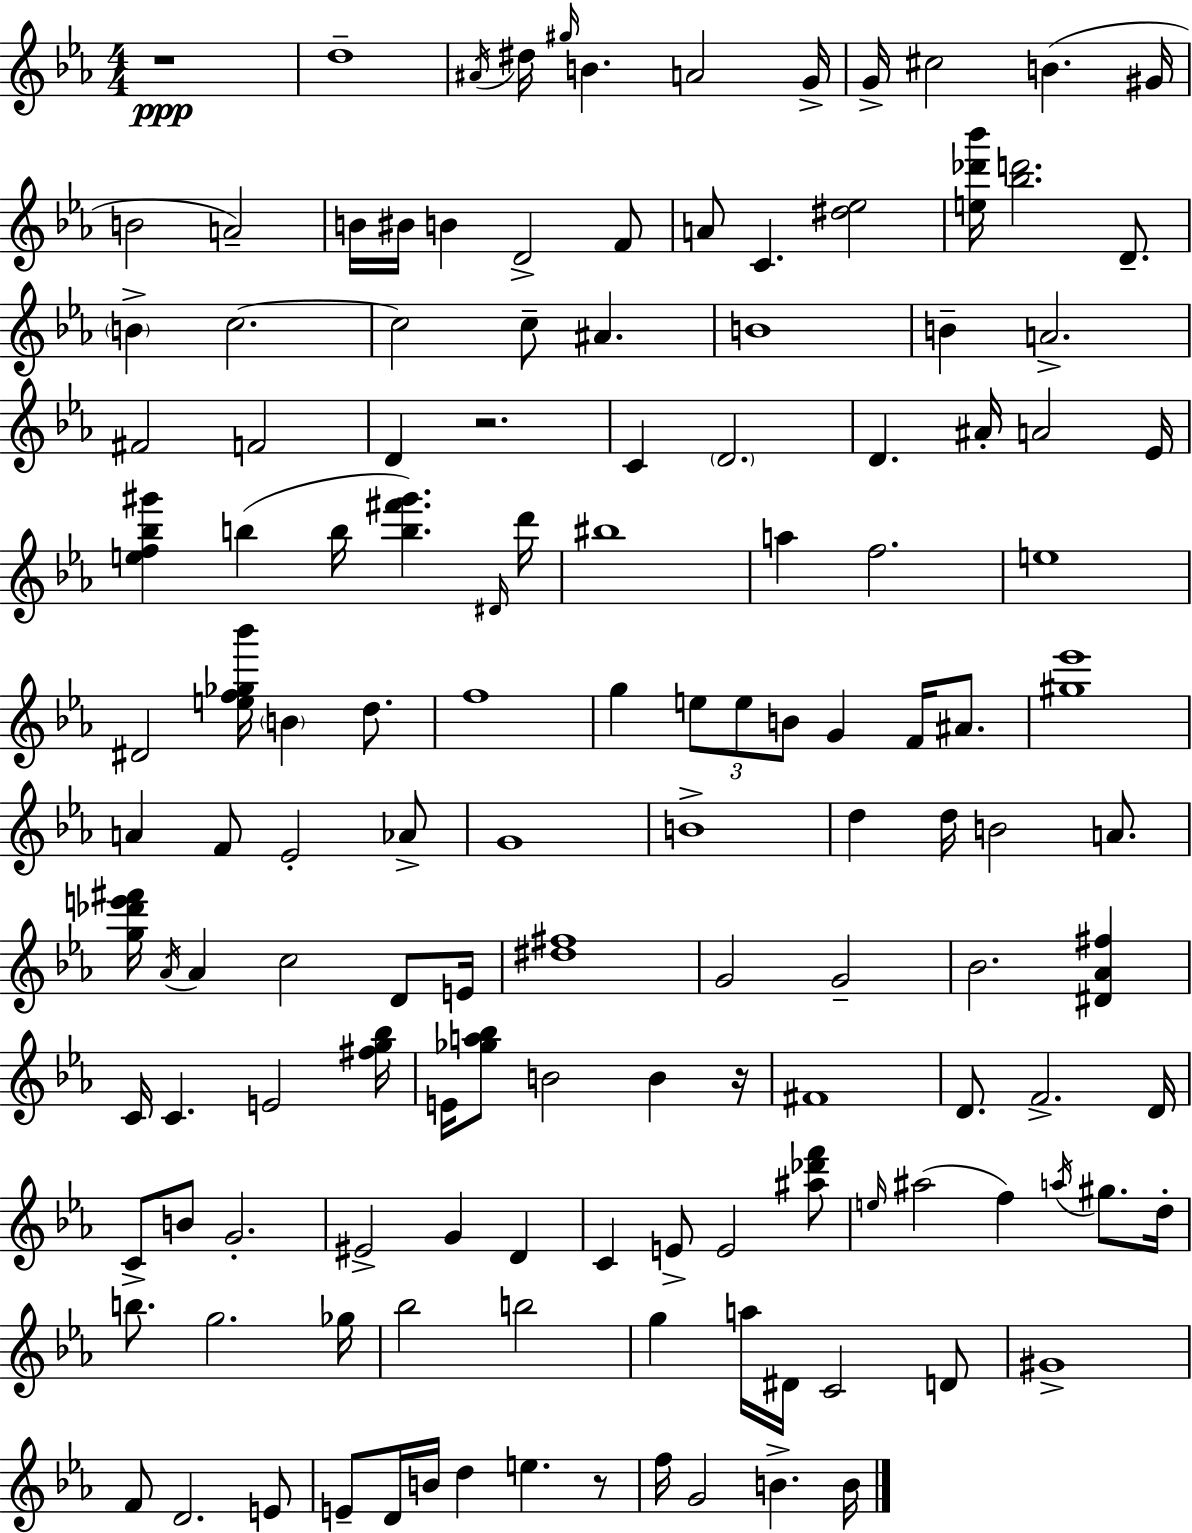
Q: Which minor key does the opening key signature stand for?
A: C minor